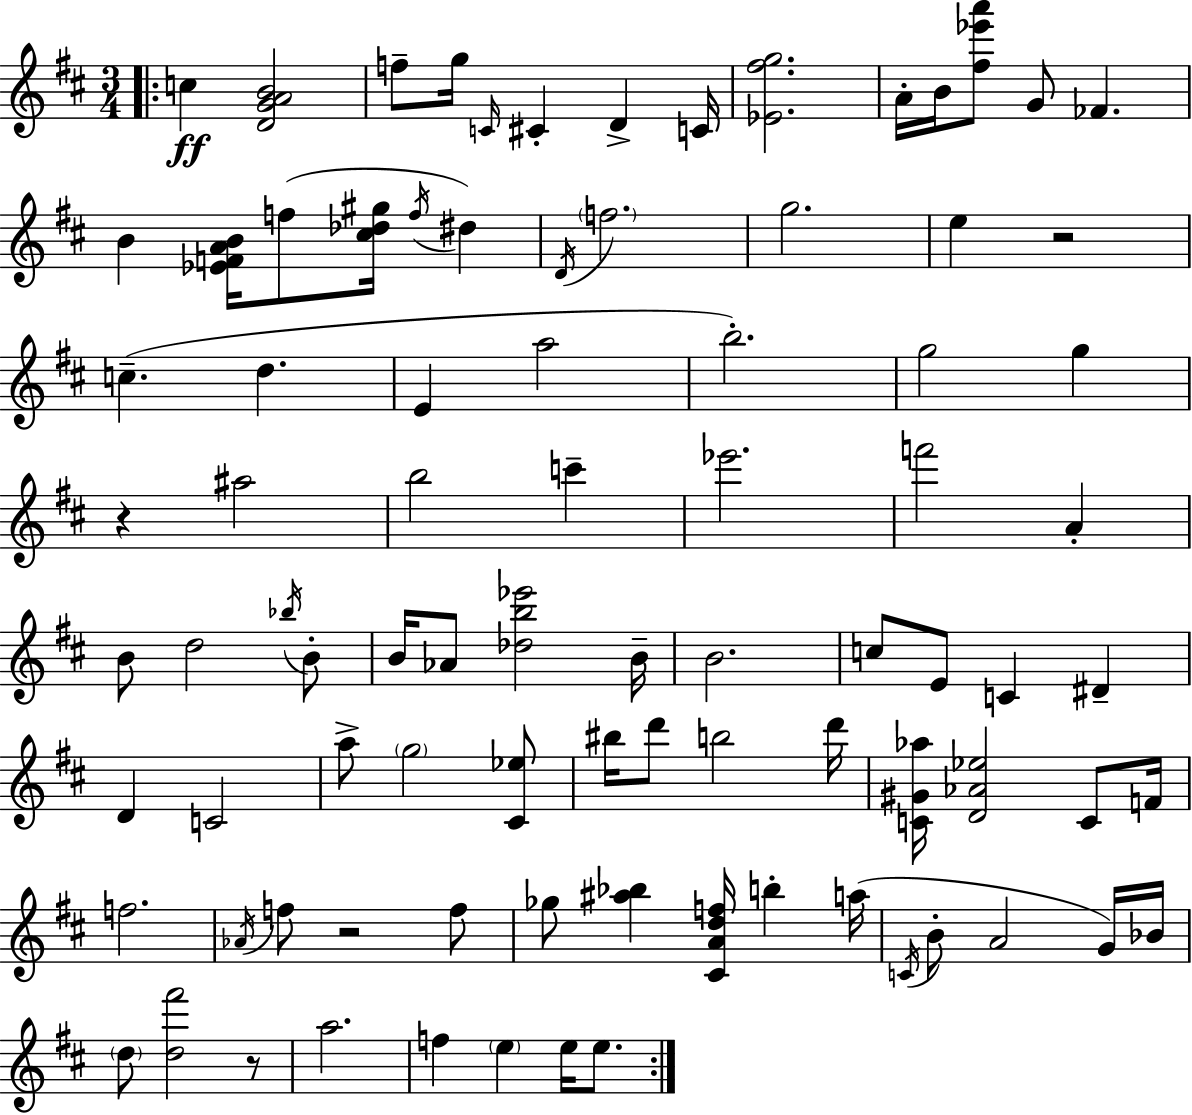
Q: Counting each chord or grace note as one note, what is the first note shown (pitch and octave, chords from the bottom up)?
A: C5